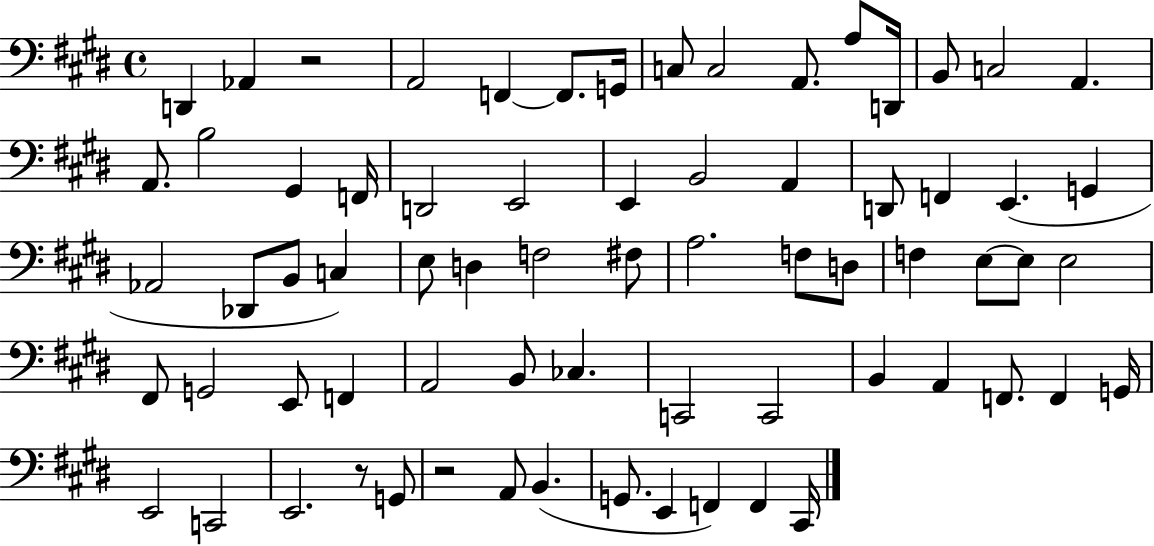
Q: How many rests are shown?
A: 3